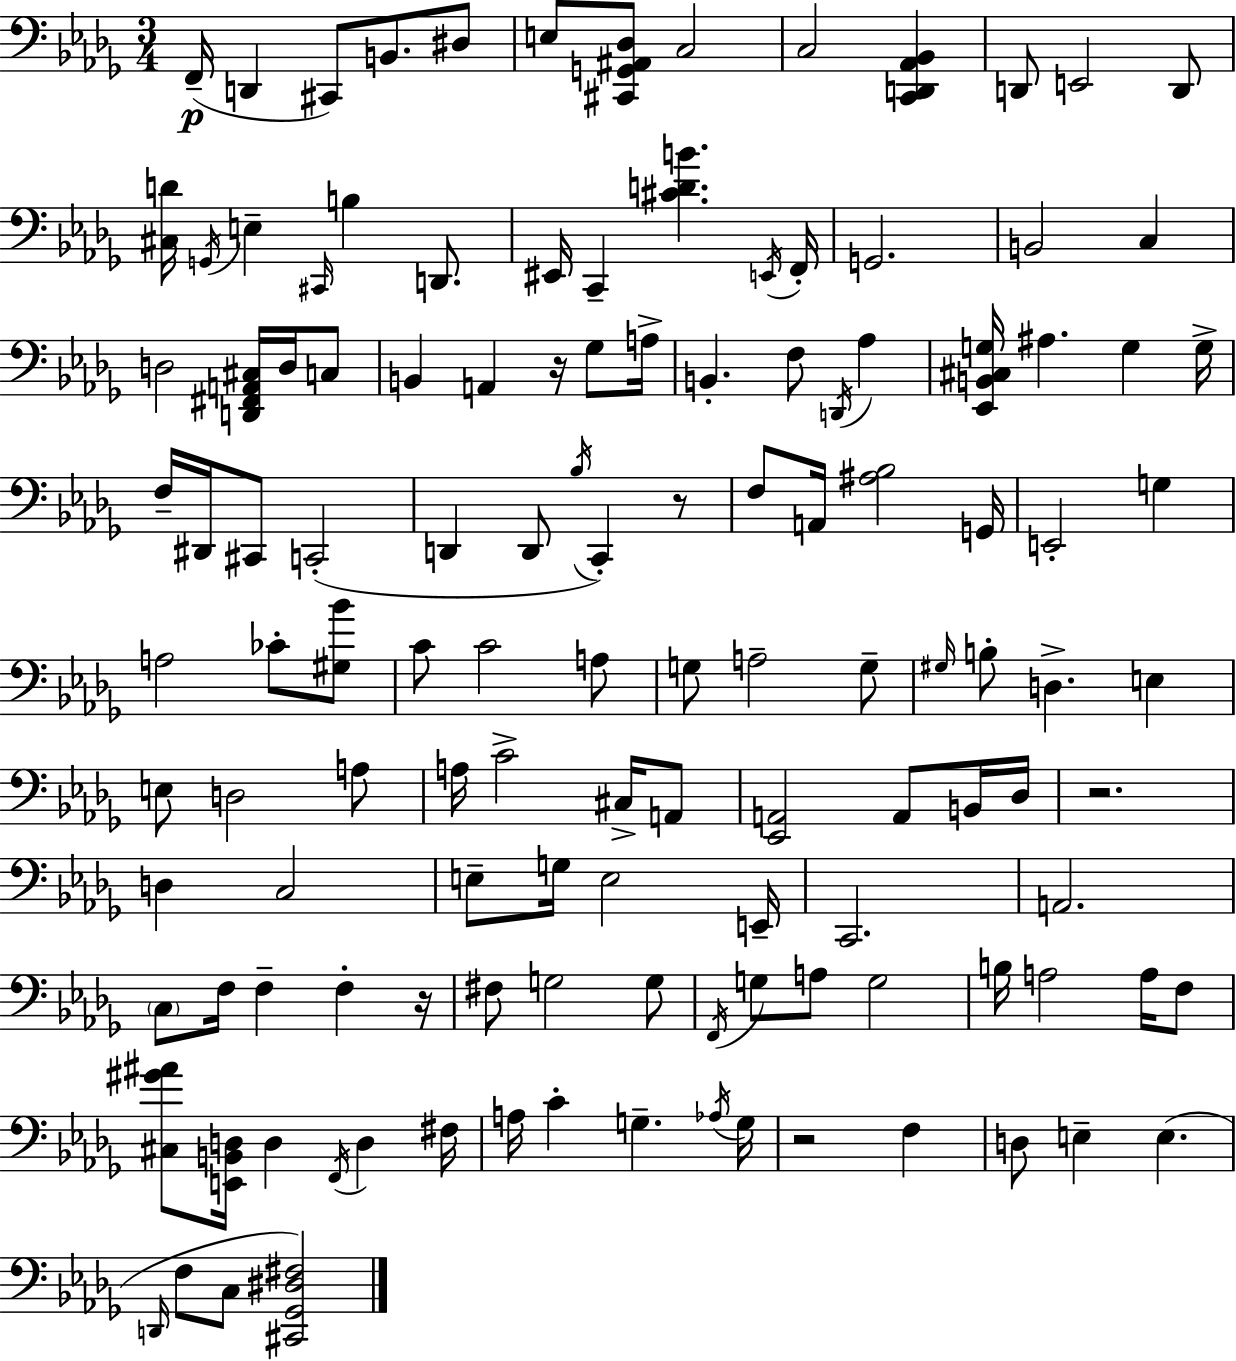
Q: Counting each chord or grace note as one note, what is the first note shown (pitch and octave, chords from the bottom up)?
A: F2